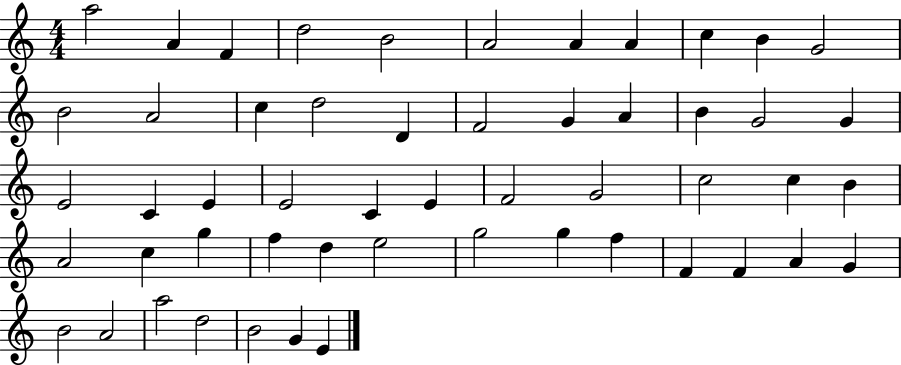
A5/h A4/q F4/q D5/h B4/h A4/h A4/q A4/q C5/q B4/q G4/h B4/h A4/h C5/q D5/h D4/q F4/h G4/q A4/q B4/q G4/h G4/q E4/h C4/q E4/q E4/h C4/q E4/q F4/h G4/h C5/h C5/q B4/q A4/h C5/q G5/q F5/q D5/q E5/h G5/h G5/q F5/q F4/q F4/q A4/q G4/q B4/h A4/h A5/h D5/h B4/h G4/q E4/q